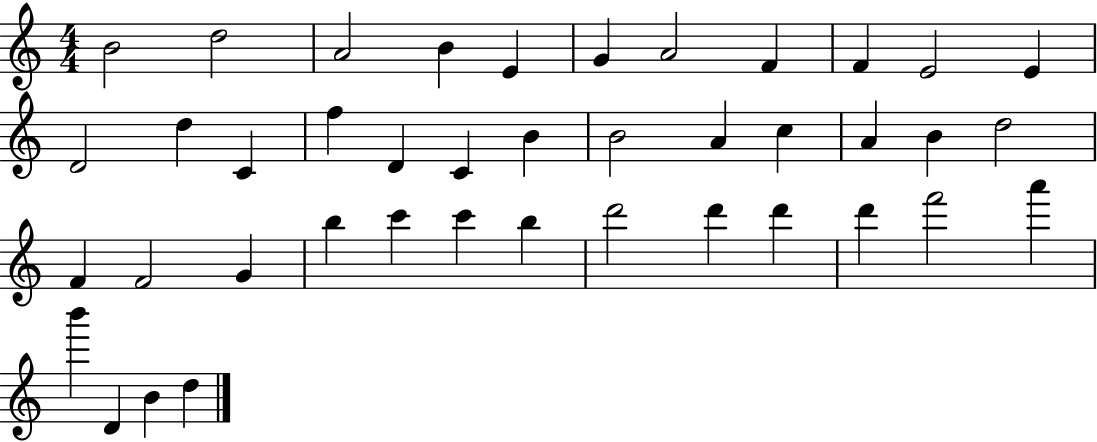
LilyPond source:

{
  \clef treble
  \numericTimeSignature
  \time 4/4
  \key c \major
  b'2 d''2 | a'2 b'4 e'4 | g'4 a'2 f'4 | f'4 e'2 e'4 | \break d'2 d''4 c'4 | f''4 d'4 c'4 b'4 | b'2 a'4 c''4 | a'4 b'4 d''2 | \break f'4 f'2 g'4 | b''4 c'''4 c'''4 b''4 | d'''2 d'''4 d'''4 | d'''4 f'''2 a'''4 | \break b'''4 d'4 b'4 d''4 | \bar "|."
}